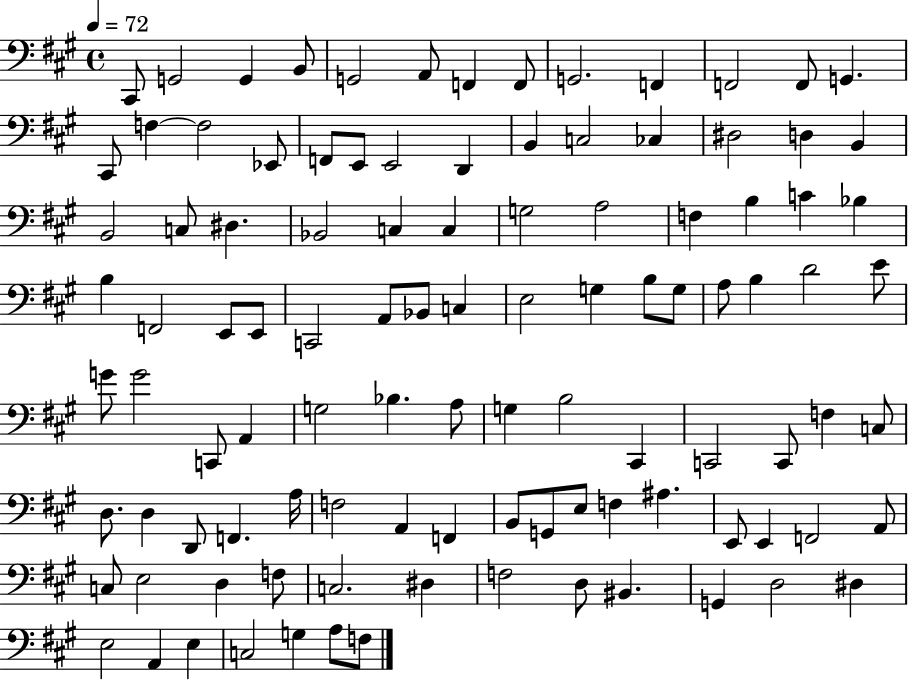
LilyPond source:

{
  \clef bass
  \time 4/4
  \defaultTimeSignature
  \key a \major
  \tempo 4 = 72
  cis,8 g,2 g,4 b,8 | g,2 a,8 f,4 f,8 | g,2. f,4 | f,2 f,8 g,4. | \break cis,8 f4~ f2 ees,8 | f,8 e,8 e,2 d,4 | b,4 c2 ces4 | dis2 d4 b,4 | \break b,2 c8 dis4. | bes,2 c4 c4 | g2 a2 | f4 b4 c'4 bes4 | \break b4 f,2 e,8 e,8 | c,2 a,8 bes,8 c4 | e2 g4 b8 g8 | a8 b4 d'2 e'8 | \break g'8 g'2 c,8 a,4 | g2 bes4. a8 | g4 b2 cis,4 | c,2 c,8 f4 c8 | \break d8. d4 d,8 f,4. a16 | f2 a,4 f,4 | b,8 g,8 e8 f4 ais4. | e,8 e,4 f,2 a,8 | \break c8 e2 d4 f8 | c2. dis4 | f2 d8 bis,4. | g,4 d2 dis4 | \break e2 a,4 e4 | c2 g4 a8 f8 | \bar "|."
}